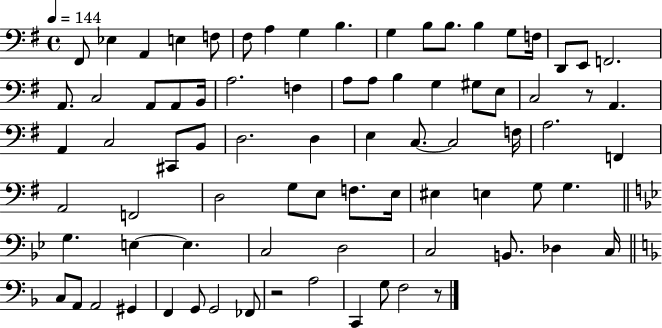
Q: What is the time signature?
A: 4/4